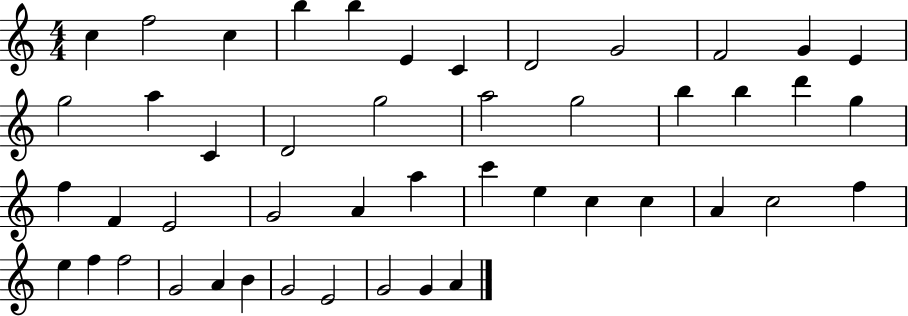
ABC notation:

X:1
T:
M:4/4
L:1/8
K:C
c2 f4 c2 | b2 b2 E2 C2 | D4 G4 | F4 G2 E2 |
g4 a2 C2 | D4 g4 | a4 g4 | b2 b2 d'2 g2 |
f2 F2 E4 | G4 A2 a2 | c'2 e2 c2 c2 | A2 c4 f2 |
e2 f2 f4 | G4 A2 B2 | G4 E4 | G4 G2 A2 |]